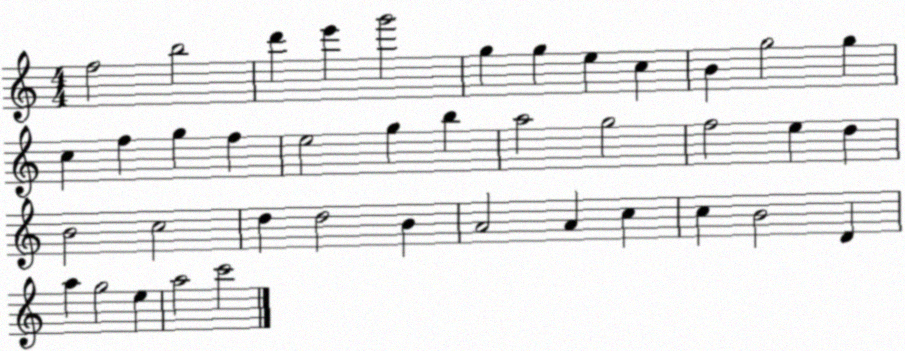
X:1
T:
M:4/4
L:1/8
K:C
f4 b4 | d'2 e'2 g'4 | g2 g2 e2 c2 | B2 g4 g2 |
c2 f2 g2 f2 | e4 g2 b2 | a4 g4 | f4 e2 d2 |
B4 c4 | d2 d4 B2 | A4 A2 c2 | c2 B4 D2 |
a2 g4 e2 | a4 c'4 |]